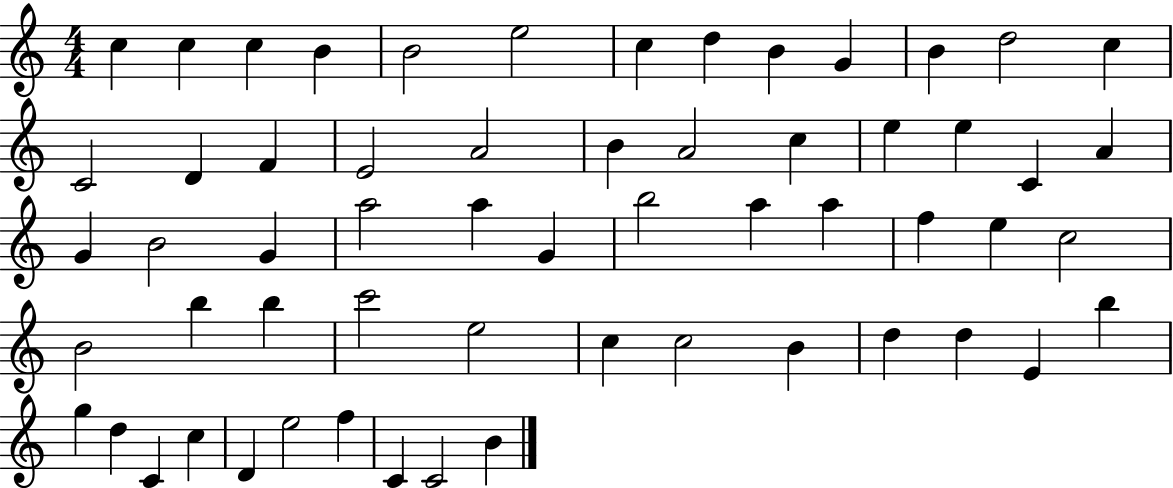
{
  \clef treble
  \numericTimeSignature
  \time 4/4
  \key c \major
  c''4 c''4 c''4 b'4 | b'2 e''2 | c''4 d''4 b'4 g'4 | b'4 d''2 c''4 | \break c'2 d'4 f'4 | e'2 a'2 | b'4 a'2 c''4 | e''4 e''4 c'4 a'4 | \break g'4 b'2 g'4 | a''2 a''4 g'4 | b''2 a''4 a''4 | f''4 e''4 c''2 | \break b'2 b''4 b''4 | c'''2 e''2 | c''4 c''2 b'4 | d''4 d''4 e'4 b''4 | \break g''4 d''4 c'4 c''4 | d'4 e''2 f''4 | c'4 c'2 b'4 | \bar "|."
}